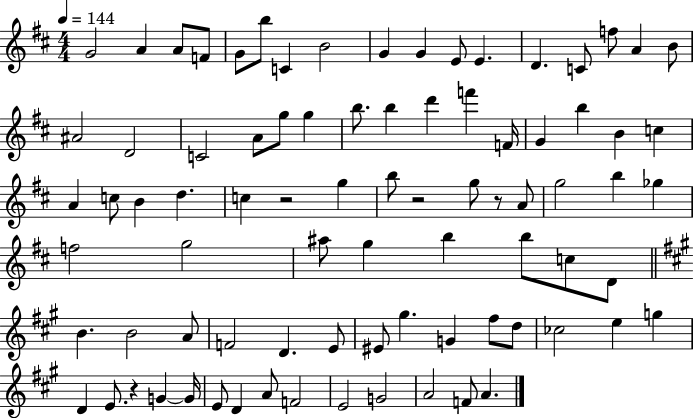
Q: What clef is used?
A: treble